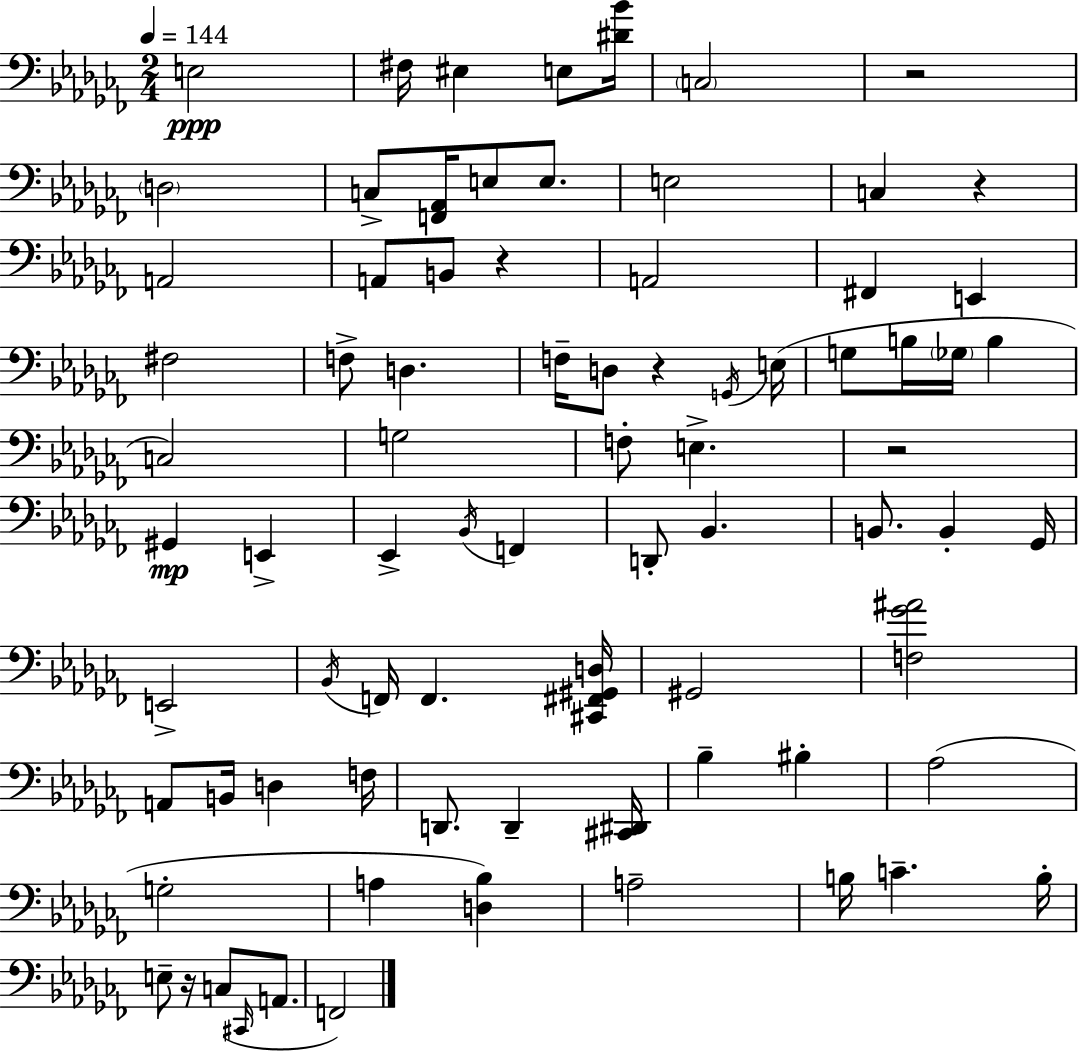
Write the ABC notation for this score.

X:1
T:
M:2/4
L:1/8
Q:1/4=144
K:Abm clef=bass
!ppp!=E,4 | ^F,/2 ^E,2 =E, [^DB]/2 | =C,4 | z4 |
=D,4 | !accent!=C, [=F,,A,,]/2 =E, =E,3/2 | =E,4 | =C,2 z2 |
=A,,4 | =A,, =B,, z2 | =A,,4 | ^F,,2 =E,,2 |
^F,4 | !accent!=F, =D,3 | !tenuto!=F,/2 =D, z2 {/=G,,/2} (=E,/2 | =G, =B,/2 _G,/2 =B,2 |
=C,4) | =G,4 | .=F, !accent!=E,3 | z4 |
!mp!^G,,2 !accent!=E,,2 | !accent!E,,2 {/B,,/2} =F,,2 | .=D,, B,,3 | =B,,3/2 .=B,,2 G,,/2 |
!accent!=E,,4 | {/B,,/2} =F,,/2 =F,,3 [^C,,^F,,^G,,=D,]/2 | ^G,,4 | [=F,G^A]4 |
=A,, =B,,/2 =D,2 =F,/2 | =D,,3/2 !tenuto!=D,,2 [^C,,^D,,]/2 | !tenuto!B,2 .^B,2 | (A,4 |
.=G,4 | =A,2 [=D,B,]2) | !tenuto!=A,4 | =B,/2 !tenuto!=C3 .=B,/2 |
!tenuto!=E, z/2 (=C, {^C,,/2} =A,,3/2 | =F,,4) |]